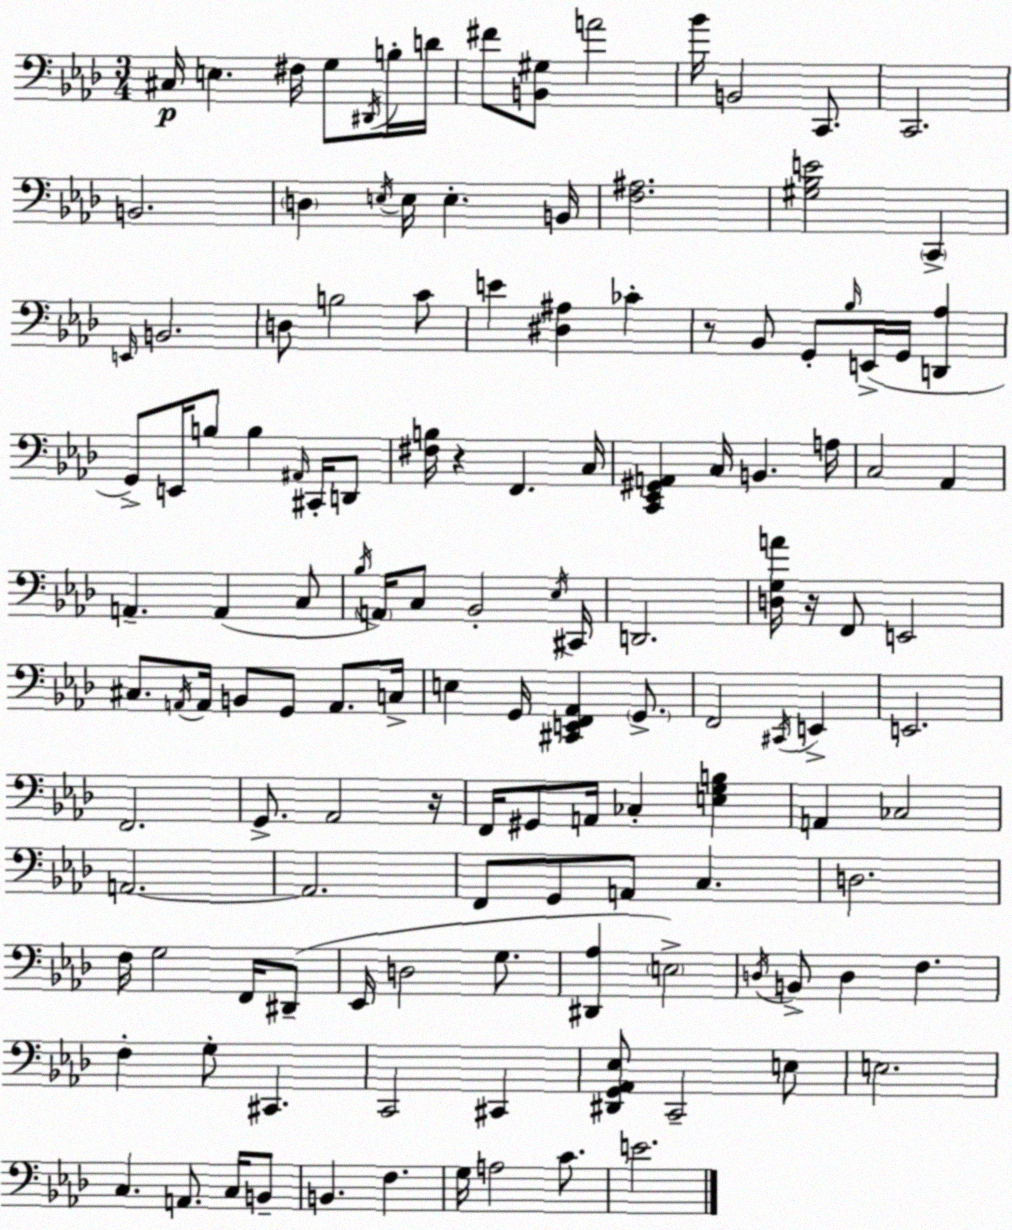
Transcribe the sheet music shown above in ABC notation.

X:1
T:
M:3/4
L:1/8
K:Fm clef=bass
!p!^C,/2 =E,3 ^F,/2 G, {/^D,,/2} .=B,/2 =D/2 | ^F [=B,,^G,] =A4 | B/2 =B,,4 C,,3/2 | C,,6 |
=B,,6 | =D,2 {/=E,/2} =E,/2 .=E,3 =B,,/2 | [F,^A,]6 | [^G,B,=E]4 !accent!C,,2 |
{=E,,/2} =B,,6 | =D, =B,4 C | =E2 [^D,^A,]2 ._C2 | z B,, .G,, {B,/2} (!accent!=E,,/2 G,,/2 [=D,,A,]2 |
!accent!G,,) =E,,/2 =B, =B,2 {^A,,/2} .^C,,/2 =D,, | [^F,=B,]/2 z2 =F,,3 C,/2 | [C,,E,,^G,,=A,,]2 C,/2 =B,,3 =A,/2 | C,4 A,,2 |
!tenuto!=A,,3 (=A,,2 C, | {/B,/2} =A,,/2) C, .B,,4 {/E,/2} ^C,,/2 | =D,,6 | [=D,G,=A]/2 z/2 F,, =E,,4 |
^C,3/2 {/=A,,/2} =A,,/2 =B,, G,, =A,,3/2 !accent!=C,/2 | =E,2 G,,/2 [^C,,=E,,F,,A,,]2 !accent!G,,3/2 | F,,4 {/^C,,/2} !accent!=E,,2 | =E,,6 |
F,,6 | !accent!G,,3/2 A,,4 z/2 | F,,/2 ^G,, =A,,/2 ._C,2 [=E,=G,=B,]2 | =A,,2 _C,4 |
=A,,6- | =A,,6 | F,, G,, =A,, C,3 | =D,6 |
F,/2 G,4 F,,/2 (!tenuto!^D,, | E,,/2 =D,4 G,3/2 | [^D,,A,]2 !accent!=E,4) | {/=D,/2} !accent!=B,, =D,2 F,3 |
.F,2 .G, ^C,,3 | C,,4 ^C,,2 | [^D,,G,,A,,E,] !tenuto!C,,4 =E, | =E,6 |
C,3 =A,,3/2 C,/2 !tenuto!=B,, | =B,,3 F,3 | G,/2 =A,4 C3/2 | =E6 |]